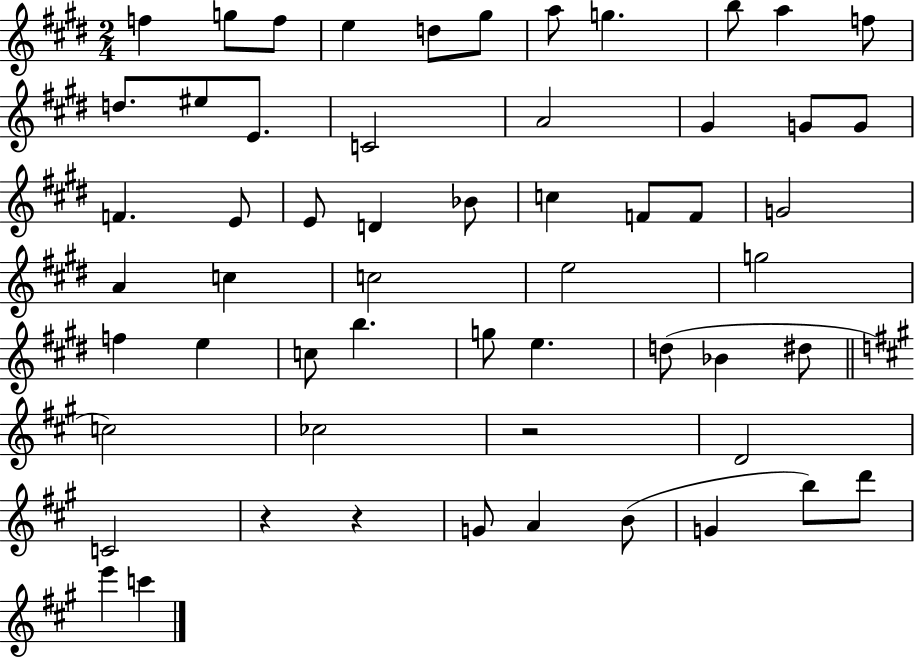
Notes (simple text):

F5/q G5/e F5/e E5/q D5/e G#5/e A5/e G5/q. B5/e A5/q F5/e D5/e. E#5/e E4/e. C4/h A4/h G#4/q G4/e G4/e F4/q. E4/e E4/e D4/q Bb4/e C5/q F4/e F4/e G4/h A4/q C5/q C5/h E5/h G5/h F5/q E5/q C5/e B5/q. G5/e E5/q. D5/e Bb4/q D#5/e C5/h Cb5/h R/h D4/h C4/h R/q R/q G4/e A4/q B4/e G4/q B5/e D6/e E6/q C6/q